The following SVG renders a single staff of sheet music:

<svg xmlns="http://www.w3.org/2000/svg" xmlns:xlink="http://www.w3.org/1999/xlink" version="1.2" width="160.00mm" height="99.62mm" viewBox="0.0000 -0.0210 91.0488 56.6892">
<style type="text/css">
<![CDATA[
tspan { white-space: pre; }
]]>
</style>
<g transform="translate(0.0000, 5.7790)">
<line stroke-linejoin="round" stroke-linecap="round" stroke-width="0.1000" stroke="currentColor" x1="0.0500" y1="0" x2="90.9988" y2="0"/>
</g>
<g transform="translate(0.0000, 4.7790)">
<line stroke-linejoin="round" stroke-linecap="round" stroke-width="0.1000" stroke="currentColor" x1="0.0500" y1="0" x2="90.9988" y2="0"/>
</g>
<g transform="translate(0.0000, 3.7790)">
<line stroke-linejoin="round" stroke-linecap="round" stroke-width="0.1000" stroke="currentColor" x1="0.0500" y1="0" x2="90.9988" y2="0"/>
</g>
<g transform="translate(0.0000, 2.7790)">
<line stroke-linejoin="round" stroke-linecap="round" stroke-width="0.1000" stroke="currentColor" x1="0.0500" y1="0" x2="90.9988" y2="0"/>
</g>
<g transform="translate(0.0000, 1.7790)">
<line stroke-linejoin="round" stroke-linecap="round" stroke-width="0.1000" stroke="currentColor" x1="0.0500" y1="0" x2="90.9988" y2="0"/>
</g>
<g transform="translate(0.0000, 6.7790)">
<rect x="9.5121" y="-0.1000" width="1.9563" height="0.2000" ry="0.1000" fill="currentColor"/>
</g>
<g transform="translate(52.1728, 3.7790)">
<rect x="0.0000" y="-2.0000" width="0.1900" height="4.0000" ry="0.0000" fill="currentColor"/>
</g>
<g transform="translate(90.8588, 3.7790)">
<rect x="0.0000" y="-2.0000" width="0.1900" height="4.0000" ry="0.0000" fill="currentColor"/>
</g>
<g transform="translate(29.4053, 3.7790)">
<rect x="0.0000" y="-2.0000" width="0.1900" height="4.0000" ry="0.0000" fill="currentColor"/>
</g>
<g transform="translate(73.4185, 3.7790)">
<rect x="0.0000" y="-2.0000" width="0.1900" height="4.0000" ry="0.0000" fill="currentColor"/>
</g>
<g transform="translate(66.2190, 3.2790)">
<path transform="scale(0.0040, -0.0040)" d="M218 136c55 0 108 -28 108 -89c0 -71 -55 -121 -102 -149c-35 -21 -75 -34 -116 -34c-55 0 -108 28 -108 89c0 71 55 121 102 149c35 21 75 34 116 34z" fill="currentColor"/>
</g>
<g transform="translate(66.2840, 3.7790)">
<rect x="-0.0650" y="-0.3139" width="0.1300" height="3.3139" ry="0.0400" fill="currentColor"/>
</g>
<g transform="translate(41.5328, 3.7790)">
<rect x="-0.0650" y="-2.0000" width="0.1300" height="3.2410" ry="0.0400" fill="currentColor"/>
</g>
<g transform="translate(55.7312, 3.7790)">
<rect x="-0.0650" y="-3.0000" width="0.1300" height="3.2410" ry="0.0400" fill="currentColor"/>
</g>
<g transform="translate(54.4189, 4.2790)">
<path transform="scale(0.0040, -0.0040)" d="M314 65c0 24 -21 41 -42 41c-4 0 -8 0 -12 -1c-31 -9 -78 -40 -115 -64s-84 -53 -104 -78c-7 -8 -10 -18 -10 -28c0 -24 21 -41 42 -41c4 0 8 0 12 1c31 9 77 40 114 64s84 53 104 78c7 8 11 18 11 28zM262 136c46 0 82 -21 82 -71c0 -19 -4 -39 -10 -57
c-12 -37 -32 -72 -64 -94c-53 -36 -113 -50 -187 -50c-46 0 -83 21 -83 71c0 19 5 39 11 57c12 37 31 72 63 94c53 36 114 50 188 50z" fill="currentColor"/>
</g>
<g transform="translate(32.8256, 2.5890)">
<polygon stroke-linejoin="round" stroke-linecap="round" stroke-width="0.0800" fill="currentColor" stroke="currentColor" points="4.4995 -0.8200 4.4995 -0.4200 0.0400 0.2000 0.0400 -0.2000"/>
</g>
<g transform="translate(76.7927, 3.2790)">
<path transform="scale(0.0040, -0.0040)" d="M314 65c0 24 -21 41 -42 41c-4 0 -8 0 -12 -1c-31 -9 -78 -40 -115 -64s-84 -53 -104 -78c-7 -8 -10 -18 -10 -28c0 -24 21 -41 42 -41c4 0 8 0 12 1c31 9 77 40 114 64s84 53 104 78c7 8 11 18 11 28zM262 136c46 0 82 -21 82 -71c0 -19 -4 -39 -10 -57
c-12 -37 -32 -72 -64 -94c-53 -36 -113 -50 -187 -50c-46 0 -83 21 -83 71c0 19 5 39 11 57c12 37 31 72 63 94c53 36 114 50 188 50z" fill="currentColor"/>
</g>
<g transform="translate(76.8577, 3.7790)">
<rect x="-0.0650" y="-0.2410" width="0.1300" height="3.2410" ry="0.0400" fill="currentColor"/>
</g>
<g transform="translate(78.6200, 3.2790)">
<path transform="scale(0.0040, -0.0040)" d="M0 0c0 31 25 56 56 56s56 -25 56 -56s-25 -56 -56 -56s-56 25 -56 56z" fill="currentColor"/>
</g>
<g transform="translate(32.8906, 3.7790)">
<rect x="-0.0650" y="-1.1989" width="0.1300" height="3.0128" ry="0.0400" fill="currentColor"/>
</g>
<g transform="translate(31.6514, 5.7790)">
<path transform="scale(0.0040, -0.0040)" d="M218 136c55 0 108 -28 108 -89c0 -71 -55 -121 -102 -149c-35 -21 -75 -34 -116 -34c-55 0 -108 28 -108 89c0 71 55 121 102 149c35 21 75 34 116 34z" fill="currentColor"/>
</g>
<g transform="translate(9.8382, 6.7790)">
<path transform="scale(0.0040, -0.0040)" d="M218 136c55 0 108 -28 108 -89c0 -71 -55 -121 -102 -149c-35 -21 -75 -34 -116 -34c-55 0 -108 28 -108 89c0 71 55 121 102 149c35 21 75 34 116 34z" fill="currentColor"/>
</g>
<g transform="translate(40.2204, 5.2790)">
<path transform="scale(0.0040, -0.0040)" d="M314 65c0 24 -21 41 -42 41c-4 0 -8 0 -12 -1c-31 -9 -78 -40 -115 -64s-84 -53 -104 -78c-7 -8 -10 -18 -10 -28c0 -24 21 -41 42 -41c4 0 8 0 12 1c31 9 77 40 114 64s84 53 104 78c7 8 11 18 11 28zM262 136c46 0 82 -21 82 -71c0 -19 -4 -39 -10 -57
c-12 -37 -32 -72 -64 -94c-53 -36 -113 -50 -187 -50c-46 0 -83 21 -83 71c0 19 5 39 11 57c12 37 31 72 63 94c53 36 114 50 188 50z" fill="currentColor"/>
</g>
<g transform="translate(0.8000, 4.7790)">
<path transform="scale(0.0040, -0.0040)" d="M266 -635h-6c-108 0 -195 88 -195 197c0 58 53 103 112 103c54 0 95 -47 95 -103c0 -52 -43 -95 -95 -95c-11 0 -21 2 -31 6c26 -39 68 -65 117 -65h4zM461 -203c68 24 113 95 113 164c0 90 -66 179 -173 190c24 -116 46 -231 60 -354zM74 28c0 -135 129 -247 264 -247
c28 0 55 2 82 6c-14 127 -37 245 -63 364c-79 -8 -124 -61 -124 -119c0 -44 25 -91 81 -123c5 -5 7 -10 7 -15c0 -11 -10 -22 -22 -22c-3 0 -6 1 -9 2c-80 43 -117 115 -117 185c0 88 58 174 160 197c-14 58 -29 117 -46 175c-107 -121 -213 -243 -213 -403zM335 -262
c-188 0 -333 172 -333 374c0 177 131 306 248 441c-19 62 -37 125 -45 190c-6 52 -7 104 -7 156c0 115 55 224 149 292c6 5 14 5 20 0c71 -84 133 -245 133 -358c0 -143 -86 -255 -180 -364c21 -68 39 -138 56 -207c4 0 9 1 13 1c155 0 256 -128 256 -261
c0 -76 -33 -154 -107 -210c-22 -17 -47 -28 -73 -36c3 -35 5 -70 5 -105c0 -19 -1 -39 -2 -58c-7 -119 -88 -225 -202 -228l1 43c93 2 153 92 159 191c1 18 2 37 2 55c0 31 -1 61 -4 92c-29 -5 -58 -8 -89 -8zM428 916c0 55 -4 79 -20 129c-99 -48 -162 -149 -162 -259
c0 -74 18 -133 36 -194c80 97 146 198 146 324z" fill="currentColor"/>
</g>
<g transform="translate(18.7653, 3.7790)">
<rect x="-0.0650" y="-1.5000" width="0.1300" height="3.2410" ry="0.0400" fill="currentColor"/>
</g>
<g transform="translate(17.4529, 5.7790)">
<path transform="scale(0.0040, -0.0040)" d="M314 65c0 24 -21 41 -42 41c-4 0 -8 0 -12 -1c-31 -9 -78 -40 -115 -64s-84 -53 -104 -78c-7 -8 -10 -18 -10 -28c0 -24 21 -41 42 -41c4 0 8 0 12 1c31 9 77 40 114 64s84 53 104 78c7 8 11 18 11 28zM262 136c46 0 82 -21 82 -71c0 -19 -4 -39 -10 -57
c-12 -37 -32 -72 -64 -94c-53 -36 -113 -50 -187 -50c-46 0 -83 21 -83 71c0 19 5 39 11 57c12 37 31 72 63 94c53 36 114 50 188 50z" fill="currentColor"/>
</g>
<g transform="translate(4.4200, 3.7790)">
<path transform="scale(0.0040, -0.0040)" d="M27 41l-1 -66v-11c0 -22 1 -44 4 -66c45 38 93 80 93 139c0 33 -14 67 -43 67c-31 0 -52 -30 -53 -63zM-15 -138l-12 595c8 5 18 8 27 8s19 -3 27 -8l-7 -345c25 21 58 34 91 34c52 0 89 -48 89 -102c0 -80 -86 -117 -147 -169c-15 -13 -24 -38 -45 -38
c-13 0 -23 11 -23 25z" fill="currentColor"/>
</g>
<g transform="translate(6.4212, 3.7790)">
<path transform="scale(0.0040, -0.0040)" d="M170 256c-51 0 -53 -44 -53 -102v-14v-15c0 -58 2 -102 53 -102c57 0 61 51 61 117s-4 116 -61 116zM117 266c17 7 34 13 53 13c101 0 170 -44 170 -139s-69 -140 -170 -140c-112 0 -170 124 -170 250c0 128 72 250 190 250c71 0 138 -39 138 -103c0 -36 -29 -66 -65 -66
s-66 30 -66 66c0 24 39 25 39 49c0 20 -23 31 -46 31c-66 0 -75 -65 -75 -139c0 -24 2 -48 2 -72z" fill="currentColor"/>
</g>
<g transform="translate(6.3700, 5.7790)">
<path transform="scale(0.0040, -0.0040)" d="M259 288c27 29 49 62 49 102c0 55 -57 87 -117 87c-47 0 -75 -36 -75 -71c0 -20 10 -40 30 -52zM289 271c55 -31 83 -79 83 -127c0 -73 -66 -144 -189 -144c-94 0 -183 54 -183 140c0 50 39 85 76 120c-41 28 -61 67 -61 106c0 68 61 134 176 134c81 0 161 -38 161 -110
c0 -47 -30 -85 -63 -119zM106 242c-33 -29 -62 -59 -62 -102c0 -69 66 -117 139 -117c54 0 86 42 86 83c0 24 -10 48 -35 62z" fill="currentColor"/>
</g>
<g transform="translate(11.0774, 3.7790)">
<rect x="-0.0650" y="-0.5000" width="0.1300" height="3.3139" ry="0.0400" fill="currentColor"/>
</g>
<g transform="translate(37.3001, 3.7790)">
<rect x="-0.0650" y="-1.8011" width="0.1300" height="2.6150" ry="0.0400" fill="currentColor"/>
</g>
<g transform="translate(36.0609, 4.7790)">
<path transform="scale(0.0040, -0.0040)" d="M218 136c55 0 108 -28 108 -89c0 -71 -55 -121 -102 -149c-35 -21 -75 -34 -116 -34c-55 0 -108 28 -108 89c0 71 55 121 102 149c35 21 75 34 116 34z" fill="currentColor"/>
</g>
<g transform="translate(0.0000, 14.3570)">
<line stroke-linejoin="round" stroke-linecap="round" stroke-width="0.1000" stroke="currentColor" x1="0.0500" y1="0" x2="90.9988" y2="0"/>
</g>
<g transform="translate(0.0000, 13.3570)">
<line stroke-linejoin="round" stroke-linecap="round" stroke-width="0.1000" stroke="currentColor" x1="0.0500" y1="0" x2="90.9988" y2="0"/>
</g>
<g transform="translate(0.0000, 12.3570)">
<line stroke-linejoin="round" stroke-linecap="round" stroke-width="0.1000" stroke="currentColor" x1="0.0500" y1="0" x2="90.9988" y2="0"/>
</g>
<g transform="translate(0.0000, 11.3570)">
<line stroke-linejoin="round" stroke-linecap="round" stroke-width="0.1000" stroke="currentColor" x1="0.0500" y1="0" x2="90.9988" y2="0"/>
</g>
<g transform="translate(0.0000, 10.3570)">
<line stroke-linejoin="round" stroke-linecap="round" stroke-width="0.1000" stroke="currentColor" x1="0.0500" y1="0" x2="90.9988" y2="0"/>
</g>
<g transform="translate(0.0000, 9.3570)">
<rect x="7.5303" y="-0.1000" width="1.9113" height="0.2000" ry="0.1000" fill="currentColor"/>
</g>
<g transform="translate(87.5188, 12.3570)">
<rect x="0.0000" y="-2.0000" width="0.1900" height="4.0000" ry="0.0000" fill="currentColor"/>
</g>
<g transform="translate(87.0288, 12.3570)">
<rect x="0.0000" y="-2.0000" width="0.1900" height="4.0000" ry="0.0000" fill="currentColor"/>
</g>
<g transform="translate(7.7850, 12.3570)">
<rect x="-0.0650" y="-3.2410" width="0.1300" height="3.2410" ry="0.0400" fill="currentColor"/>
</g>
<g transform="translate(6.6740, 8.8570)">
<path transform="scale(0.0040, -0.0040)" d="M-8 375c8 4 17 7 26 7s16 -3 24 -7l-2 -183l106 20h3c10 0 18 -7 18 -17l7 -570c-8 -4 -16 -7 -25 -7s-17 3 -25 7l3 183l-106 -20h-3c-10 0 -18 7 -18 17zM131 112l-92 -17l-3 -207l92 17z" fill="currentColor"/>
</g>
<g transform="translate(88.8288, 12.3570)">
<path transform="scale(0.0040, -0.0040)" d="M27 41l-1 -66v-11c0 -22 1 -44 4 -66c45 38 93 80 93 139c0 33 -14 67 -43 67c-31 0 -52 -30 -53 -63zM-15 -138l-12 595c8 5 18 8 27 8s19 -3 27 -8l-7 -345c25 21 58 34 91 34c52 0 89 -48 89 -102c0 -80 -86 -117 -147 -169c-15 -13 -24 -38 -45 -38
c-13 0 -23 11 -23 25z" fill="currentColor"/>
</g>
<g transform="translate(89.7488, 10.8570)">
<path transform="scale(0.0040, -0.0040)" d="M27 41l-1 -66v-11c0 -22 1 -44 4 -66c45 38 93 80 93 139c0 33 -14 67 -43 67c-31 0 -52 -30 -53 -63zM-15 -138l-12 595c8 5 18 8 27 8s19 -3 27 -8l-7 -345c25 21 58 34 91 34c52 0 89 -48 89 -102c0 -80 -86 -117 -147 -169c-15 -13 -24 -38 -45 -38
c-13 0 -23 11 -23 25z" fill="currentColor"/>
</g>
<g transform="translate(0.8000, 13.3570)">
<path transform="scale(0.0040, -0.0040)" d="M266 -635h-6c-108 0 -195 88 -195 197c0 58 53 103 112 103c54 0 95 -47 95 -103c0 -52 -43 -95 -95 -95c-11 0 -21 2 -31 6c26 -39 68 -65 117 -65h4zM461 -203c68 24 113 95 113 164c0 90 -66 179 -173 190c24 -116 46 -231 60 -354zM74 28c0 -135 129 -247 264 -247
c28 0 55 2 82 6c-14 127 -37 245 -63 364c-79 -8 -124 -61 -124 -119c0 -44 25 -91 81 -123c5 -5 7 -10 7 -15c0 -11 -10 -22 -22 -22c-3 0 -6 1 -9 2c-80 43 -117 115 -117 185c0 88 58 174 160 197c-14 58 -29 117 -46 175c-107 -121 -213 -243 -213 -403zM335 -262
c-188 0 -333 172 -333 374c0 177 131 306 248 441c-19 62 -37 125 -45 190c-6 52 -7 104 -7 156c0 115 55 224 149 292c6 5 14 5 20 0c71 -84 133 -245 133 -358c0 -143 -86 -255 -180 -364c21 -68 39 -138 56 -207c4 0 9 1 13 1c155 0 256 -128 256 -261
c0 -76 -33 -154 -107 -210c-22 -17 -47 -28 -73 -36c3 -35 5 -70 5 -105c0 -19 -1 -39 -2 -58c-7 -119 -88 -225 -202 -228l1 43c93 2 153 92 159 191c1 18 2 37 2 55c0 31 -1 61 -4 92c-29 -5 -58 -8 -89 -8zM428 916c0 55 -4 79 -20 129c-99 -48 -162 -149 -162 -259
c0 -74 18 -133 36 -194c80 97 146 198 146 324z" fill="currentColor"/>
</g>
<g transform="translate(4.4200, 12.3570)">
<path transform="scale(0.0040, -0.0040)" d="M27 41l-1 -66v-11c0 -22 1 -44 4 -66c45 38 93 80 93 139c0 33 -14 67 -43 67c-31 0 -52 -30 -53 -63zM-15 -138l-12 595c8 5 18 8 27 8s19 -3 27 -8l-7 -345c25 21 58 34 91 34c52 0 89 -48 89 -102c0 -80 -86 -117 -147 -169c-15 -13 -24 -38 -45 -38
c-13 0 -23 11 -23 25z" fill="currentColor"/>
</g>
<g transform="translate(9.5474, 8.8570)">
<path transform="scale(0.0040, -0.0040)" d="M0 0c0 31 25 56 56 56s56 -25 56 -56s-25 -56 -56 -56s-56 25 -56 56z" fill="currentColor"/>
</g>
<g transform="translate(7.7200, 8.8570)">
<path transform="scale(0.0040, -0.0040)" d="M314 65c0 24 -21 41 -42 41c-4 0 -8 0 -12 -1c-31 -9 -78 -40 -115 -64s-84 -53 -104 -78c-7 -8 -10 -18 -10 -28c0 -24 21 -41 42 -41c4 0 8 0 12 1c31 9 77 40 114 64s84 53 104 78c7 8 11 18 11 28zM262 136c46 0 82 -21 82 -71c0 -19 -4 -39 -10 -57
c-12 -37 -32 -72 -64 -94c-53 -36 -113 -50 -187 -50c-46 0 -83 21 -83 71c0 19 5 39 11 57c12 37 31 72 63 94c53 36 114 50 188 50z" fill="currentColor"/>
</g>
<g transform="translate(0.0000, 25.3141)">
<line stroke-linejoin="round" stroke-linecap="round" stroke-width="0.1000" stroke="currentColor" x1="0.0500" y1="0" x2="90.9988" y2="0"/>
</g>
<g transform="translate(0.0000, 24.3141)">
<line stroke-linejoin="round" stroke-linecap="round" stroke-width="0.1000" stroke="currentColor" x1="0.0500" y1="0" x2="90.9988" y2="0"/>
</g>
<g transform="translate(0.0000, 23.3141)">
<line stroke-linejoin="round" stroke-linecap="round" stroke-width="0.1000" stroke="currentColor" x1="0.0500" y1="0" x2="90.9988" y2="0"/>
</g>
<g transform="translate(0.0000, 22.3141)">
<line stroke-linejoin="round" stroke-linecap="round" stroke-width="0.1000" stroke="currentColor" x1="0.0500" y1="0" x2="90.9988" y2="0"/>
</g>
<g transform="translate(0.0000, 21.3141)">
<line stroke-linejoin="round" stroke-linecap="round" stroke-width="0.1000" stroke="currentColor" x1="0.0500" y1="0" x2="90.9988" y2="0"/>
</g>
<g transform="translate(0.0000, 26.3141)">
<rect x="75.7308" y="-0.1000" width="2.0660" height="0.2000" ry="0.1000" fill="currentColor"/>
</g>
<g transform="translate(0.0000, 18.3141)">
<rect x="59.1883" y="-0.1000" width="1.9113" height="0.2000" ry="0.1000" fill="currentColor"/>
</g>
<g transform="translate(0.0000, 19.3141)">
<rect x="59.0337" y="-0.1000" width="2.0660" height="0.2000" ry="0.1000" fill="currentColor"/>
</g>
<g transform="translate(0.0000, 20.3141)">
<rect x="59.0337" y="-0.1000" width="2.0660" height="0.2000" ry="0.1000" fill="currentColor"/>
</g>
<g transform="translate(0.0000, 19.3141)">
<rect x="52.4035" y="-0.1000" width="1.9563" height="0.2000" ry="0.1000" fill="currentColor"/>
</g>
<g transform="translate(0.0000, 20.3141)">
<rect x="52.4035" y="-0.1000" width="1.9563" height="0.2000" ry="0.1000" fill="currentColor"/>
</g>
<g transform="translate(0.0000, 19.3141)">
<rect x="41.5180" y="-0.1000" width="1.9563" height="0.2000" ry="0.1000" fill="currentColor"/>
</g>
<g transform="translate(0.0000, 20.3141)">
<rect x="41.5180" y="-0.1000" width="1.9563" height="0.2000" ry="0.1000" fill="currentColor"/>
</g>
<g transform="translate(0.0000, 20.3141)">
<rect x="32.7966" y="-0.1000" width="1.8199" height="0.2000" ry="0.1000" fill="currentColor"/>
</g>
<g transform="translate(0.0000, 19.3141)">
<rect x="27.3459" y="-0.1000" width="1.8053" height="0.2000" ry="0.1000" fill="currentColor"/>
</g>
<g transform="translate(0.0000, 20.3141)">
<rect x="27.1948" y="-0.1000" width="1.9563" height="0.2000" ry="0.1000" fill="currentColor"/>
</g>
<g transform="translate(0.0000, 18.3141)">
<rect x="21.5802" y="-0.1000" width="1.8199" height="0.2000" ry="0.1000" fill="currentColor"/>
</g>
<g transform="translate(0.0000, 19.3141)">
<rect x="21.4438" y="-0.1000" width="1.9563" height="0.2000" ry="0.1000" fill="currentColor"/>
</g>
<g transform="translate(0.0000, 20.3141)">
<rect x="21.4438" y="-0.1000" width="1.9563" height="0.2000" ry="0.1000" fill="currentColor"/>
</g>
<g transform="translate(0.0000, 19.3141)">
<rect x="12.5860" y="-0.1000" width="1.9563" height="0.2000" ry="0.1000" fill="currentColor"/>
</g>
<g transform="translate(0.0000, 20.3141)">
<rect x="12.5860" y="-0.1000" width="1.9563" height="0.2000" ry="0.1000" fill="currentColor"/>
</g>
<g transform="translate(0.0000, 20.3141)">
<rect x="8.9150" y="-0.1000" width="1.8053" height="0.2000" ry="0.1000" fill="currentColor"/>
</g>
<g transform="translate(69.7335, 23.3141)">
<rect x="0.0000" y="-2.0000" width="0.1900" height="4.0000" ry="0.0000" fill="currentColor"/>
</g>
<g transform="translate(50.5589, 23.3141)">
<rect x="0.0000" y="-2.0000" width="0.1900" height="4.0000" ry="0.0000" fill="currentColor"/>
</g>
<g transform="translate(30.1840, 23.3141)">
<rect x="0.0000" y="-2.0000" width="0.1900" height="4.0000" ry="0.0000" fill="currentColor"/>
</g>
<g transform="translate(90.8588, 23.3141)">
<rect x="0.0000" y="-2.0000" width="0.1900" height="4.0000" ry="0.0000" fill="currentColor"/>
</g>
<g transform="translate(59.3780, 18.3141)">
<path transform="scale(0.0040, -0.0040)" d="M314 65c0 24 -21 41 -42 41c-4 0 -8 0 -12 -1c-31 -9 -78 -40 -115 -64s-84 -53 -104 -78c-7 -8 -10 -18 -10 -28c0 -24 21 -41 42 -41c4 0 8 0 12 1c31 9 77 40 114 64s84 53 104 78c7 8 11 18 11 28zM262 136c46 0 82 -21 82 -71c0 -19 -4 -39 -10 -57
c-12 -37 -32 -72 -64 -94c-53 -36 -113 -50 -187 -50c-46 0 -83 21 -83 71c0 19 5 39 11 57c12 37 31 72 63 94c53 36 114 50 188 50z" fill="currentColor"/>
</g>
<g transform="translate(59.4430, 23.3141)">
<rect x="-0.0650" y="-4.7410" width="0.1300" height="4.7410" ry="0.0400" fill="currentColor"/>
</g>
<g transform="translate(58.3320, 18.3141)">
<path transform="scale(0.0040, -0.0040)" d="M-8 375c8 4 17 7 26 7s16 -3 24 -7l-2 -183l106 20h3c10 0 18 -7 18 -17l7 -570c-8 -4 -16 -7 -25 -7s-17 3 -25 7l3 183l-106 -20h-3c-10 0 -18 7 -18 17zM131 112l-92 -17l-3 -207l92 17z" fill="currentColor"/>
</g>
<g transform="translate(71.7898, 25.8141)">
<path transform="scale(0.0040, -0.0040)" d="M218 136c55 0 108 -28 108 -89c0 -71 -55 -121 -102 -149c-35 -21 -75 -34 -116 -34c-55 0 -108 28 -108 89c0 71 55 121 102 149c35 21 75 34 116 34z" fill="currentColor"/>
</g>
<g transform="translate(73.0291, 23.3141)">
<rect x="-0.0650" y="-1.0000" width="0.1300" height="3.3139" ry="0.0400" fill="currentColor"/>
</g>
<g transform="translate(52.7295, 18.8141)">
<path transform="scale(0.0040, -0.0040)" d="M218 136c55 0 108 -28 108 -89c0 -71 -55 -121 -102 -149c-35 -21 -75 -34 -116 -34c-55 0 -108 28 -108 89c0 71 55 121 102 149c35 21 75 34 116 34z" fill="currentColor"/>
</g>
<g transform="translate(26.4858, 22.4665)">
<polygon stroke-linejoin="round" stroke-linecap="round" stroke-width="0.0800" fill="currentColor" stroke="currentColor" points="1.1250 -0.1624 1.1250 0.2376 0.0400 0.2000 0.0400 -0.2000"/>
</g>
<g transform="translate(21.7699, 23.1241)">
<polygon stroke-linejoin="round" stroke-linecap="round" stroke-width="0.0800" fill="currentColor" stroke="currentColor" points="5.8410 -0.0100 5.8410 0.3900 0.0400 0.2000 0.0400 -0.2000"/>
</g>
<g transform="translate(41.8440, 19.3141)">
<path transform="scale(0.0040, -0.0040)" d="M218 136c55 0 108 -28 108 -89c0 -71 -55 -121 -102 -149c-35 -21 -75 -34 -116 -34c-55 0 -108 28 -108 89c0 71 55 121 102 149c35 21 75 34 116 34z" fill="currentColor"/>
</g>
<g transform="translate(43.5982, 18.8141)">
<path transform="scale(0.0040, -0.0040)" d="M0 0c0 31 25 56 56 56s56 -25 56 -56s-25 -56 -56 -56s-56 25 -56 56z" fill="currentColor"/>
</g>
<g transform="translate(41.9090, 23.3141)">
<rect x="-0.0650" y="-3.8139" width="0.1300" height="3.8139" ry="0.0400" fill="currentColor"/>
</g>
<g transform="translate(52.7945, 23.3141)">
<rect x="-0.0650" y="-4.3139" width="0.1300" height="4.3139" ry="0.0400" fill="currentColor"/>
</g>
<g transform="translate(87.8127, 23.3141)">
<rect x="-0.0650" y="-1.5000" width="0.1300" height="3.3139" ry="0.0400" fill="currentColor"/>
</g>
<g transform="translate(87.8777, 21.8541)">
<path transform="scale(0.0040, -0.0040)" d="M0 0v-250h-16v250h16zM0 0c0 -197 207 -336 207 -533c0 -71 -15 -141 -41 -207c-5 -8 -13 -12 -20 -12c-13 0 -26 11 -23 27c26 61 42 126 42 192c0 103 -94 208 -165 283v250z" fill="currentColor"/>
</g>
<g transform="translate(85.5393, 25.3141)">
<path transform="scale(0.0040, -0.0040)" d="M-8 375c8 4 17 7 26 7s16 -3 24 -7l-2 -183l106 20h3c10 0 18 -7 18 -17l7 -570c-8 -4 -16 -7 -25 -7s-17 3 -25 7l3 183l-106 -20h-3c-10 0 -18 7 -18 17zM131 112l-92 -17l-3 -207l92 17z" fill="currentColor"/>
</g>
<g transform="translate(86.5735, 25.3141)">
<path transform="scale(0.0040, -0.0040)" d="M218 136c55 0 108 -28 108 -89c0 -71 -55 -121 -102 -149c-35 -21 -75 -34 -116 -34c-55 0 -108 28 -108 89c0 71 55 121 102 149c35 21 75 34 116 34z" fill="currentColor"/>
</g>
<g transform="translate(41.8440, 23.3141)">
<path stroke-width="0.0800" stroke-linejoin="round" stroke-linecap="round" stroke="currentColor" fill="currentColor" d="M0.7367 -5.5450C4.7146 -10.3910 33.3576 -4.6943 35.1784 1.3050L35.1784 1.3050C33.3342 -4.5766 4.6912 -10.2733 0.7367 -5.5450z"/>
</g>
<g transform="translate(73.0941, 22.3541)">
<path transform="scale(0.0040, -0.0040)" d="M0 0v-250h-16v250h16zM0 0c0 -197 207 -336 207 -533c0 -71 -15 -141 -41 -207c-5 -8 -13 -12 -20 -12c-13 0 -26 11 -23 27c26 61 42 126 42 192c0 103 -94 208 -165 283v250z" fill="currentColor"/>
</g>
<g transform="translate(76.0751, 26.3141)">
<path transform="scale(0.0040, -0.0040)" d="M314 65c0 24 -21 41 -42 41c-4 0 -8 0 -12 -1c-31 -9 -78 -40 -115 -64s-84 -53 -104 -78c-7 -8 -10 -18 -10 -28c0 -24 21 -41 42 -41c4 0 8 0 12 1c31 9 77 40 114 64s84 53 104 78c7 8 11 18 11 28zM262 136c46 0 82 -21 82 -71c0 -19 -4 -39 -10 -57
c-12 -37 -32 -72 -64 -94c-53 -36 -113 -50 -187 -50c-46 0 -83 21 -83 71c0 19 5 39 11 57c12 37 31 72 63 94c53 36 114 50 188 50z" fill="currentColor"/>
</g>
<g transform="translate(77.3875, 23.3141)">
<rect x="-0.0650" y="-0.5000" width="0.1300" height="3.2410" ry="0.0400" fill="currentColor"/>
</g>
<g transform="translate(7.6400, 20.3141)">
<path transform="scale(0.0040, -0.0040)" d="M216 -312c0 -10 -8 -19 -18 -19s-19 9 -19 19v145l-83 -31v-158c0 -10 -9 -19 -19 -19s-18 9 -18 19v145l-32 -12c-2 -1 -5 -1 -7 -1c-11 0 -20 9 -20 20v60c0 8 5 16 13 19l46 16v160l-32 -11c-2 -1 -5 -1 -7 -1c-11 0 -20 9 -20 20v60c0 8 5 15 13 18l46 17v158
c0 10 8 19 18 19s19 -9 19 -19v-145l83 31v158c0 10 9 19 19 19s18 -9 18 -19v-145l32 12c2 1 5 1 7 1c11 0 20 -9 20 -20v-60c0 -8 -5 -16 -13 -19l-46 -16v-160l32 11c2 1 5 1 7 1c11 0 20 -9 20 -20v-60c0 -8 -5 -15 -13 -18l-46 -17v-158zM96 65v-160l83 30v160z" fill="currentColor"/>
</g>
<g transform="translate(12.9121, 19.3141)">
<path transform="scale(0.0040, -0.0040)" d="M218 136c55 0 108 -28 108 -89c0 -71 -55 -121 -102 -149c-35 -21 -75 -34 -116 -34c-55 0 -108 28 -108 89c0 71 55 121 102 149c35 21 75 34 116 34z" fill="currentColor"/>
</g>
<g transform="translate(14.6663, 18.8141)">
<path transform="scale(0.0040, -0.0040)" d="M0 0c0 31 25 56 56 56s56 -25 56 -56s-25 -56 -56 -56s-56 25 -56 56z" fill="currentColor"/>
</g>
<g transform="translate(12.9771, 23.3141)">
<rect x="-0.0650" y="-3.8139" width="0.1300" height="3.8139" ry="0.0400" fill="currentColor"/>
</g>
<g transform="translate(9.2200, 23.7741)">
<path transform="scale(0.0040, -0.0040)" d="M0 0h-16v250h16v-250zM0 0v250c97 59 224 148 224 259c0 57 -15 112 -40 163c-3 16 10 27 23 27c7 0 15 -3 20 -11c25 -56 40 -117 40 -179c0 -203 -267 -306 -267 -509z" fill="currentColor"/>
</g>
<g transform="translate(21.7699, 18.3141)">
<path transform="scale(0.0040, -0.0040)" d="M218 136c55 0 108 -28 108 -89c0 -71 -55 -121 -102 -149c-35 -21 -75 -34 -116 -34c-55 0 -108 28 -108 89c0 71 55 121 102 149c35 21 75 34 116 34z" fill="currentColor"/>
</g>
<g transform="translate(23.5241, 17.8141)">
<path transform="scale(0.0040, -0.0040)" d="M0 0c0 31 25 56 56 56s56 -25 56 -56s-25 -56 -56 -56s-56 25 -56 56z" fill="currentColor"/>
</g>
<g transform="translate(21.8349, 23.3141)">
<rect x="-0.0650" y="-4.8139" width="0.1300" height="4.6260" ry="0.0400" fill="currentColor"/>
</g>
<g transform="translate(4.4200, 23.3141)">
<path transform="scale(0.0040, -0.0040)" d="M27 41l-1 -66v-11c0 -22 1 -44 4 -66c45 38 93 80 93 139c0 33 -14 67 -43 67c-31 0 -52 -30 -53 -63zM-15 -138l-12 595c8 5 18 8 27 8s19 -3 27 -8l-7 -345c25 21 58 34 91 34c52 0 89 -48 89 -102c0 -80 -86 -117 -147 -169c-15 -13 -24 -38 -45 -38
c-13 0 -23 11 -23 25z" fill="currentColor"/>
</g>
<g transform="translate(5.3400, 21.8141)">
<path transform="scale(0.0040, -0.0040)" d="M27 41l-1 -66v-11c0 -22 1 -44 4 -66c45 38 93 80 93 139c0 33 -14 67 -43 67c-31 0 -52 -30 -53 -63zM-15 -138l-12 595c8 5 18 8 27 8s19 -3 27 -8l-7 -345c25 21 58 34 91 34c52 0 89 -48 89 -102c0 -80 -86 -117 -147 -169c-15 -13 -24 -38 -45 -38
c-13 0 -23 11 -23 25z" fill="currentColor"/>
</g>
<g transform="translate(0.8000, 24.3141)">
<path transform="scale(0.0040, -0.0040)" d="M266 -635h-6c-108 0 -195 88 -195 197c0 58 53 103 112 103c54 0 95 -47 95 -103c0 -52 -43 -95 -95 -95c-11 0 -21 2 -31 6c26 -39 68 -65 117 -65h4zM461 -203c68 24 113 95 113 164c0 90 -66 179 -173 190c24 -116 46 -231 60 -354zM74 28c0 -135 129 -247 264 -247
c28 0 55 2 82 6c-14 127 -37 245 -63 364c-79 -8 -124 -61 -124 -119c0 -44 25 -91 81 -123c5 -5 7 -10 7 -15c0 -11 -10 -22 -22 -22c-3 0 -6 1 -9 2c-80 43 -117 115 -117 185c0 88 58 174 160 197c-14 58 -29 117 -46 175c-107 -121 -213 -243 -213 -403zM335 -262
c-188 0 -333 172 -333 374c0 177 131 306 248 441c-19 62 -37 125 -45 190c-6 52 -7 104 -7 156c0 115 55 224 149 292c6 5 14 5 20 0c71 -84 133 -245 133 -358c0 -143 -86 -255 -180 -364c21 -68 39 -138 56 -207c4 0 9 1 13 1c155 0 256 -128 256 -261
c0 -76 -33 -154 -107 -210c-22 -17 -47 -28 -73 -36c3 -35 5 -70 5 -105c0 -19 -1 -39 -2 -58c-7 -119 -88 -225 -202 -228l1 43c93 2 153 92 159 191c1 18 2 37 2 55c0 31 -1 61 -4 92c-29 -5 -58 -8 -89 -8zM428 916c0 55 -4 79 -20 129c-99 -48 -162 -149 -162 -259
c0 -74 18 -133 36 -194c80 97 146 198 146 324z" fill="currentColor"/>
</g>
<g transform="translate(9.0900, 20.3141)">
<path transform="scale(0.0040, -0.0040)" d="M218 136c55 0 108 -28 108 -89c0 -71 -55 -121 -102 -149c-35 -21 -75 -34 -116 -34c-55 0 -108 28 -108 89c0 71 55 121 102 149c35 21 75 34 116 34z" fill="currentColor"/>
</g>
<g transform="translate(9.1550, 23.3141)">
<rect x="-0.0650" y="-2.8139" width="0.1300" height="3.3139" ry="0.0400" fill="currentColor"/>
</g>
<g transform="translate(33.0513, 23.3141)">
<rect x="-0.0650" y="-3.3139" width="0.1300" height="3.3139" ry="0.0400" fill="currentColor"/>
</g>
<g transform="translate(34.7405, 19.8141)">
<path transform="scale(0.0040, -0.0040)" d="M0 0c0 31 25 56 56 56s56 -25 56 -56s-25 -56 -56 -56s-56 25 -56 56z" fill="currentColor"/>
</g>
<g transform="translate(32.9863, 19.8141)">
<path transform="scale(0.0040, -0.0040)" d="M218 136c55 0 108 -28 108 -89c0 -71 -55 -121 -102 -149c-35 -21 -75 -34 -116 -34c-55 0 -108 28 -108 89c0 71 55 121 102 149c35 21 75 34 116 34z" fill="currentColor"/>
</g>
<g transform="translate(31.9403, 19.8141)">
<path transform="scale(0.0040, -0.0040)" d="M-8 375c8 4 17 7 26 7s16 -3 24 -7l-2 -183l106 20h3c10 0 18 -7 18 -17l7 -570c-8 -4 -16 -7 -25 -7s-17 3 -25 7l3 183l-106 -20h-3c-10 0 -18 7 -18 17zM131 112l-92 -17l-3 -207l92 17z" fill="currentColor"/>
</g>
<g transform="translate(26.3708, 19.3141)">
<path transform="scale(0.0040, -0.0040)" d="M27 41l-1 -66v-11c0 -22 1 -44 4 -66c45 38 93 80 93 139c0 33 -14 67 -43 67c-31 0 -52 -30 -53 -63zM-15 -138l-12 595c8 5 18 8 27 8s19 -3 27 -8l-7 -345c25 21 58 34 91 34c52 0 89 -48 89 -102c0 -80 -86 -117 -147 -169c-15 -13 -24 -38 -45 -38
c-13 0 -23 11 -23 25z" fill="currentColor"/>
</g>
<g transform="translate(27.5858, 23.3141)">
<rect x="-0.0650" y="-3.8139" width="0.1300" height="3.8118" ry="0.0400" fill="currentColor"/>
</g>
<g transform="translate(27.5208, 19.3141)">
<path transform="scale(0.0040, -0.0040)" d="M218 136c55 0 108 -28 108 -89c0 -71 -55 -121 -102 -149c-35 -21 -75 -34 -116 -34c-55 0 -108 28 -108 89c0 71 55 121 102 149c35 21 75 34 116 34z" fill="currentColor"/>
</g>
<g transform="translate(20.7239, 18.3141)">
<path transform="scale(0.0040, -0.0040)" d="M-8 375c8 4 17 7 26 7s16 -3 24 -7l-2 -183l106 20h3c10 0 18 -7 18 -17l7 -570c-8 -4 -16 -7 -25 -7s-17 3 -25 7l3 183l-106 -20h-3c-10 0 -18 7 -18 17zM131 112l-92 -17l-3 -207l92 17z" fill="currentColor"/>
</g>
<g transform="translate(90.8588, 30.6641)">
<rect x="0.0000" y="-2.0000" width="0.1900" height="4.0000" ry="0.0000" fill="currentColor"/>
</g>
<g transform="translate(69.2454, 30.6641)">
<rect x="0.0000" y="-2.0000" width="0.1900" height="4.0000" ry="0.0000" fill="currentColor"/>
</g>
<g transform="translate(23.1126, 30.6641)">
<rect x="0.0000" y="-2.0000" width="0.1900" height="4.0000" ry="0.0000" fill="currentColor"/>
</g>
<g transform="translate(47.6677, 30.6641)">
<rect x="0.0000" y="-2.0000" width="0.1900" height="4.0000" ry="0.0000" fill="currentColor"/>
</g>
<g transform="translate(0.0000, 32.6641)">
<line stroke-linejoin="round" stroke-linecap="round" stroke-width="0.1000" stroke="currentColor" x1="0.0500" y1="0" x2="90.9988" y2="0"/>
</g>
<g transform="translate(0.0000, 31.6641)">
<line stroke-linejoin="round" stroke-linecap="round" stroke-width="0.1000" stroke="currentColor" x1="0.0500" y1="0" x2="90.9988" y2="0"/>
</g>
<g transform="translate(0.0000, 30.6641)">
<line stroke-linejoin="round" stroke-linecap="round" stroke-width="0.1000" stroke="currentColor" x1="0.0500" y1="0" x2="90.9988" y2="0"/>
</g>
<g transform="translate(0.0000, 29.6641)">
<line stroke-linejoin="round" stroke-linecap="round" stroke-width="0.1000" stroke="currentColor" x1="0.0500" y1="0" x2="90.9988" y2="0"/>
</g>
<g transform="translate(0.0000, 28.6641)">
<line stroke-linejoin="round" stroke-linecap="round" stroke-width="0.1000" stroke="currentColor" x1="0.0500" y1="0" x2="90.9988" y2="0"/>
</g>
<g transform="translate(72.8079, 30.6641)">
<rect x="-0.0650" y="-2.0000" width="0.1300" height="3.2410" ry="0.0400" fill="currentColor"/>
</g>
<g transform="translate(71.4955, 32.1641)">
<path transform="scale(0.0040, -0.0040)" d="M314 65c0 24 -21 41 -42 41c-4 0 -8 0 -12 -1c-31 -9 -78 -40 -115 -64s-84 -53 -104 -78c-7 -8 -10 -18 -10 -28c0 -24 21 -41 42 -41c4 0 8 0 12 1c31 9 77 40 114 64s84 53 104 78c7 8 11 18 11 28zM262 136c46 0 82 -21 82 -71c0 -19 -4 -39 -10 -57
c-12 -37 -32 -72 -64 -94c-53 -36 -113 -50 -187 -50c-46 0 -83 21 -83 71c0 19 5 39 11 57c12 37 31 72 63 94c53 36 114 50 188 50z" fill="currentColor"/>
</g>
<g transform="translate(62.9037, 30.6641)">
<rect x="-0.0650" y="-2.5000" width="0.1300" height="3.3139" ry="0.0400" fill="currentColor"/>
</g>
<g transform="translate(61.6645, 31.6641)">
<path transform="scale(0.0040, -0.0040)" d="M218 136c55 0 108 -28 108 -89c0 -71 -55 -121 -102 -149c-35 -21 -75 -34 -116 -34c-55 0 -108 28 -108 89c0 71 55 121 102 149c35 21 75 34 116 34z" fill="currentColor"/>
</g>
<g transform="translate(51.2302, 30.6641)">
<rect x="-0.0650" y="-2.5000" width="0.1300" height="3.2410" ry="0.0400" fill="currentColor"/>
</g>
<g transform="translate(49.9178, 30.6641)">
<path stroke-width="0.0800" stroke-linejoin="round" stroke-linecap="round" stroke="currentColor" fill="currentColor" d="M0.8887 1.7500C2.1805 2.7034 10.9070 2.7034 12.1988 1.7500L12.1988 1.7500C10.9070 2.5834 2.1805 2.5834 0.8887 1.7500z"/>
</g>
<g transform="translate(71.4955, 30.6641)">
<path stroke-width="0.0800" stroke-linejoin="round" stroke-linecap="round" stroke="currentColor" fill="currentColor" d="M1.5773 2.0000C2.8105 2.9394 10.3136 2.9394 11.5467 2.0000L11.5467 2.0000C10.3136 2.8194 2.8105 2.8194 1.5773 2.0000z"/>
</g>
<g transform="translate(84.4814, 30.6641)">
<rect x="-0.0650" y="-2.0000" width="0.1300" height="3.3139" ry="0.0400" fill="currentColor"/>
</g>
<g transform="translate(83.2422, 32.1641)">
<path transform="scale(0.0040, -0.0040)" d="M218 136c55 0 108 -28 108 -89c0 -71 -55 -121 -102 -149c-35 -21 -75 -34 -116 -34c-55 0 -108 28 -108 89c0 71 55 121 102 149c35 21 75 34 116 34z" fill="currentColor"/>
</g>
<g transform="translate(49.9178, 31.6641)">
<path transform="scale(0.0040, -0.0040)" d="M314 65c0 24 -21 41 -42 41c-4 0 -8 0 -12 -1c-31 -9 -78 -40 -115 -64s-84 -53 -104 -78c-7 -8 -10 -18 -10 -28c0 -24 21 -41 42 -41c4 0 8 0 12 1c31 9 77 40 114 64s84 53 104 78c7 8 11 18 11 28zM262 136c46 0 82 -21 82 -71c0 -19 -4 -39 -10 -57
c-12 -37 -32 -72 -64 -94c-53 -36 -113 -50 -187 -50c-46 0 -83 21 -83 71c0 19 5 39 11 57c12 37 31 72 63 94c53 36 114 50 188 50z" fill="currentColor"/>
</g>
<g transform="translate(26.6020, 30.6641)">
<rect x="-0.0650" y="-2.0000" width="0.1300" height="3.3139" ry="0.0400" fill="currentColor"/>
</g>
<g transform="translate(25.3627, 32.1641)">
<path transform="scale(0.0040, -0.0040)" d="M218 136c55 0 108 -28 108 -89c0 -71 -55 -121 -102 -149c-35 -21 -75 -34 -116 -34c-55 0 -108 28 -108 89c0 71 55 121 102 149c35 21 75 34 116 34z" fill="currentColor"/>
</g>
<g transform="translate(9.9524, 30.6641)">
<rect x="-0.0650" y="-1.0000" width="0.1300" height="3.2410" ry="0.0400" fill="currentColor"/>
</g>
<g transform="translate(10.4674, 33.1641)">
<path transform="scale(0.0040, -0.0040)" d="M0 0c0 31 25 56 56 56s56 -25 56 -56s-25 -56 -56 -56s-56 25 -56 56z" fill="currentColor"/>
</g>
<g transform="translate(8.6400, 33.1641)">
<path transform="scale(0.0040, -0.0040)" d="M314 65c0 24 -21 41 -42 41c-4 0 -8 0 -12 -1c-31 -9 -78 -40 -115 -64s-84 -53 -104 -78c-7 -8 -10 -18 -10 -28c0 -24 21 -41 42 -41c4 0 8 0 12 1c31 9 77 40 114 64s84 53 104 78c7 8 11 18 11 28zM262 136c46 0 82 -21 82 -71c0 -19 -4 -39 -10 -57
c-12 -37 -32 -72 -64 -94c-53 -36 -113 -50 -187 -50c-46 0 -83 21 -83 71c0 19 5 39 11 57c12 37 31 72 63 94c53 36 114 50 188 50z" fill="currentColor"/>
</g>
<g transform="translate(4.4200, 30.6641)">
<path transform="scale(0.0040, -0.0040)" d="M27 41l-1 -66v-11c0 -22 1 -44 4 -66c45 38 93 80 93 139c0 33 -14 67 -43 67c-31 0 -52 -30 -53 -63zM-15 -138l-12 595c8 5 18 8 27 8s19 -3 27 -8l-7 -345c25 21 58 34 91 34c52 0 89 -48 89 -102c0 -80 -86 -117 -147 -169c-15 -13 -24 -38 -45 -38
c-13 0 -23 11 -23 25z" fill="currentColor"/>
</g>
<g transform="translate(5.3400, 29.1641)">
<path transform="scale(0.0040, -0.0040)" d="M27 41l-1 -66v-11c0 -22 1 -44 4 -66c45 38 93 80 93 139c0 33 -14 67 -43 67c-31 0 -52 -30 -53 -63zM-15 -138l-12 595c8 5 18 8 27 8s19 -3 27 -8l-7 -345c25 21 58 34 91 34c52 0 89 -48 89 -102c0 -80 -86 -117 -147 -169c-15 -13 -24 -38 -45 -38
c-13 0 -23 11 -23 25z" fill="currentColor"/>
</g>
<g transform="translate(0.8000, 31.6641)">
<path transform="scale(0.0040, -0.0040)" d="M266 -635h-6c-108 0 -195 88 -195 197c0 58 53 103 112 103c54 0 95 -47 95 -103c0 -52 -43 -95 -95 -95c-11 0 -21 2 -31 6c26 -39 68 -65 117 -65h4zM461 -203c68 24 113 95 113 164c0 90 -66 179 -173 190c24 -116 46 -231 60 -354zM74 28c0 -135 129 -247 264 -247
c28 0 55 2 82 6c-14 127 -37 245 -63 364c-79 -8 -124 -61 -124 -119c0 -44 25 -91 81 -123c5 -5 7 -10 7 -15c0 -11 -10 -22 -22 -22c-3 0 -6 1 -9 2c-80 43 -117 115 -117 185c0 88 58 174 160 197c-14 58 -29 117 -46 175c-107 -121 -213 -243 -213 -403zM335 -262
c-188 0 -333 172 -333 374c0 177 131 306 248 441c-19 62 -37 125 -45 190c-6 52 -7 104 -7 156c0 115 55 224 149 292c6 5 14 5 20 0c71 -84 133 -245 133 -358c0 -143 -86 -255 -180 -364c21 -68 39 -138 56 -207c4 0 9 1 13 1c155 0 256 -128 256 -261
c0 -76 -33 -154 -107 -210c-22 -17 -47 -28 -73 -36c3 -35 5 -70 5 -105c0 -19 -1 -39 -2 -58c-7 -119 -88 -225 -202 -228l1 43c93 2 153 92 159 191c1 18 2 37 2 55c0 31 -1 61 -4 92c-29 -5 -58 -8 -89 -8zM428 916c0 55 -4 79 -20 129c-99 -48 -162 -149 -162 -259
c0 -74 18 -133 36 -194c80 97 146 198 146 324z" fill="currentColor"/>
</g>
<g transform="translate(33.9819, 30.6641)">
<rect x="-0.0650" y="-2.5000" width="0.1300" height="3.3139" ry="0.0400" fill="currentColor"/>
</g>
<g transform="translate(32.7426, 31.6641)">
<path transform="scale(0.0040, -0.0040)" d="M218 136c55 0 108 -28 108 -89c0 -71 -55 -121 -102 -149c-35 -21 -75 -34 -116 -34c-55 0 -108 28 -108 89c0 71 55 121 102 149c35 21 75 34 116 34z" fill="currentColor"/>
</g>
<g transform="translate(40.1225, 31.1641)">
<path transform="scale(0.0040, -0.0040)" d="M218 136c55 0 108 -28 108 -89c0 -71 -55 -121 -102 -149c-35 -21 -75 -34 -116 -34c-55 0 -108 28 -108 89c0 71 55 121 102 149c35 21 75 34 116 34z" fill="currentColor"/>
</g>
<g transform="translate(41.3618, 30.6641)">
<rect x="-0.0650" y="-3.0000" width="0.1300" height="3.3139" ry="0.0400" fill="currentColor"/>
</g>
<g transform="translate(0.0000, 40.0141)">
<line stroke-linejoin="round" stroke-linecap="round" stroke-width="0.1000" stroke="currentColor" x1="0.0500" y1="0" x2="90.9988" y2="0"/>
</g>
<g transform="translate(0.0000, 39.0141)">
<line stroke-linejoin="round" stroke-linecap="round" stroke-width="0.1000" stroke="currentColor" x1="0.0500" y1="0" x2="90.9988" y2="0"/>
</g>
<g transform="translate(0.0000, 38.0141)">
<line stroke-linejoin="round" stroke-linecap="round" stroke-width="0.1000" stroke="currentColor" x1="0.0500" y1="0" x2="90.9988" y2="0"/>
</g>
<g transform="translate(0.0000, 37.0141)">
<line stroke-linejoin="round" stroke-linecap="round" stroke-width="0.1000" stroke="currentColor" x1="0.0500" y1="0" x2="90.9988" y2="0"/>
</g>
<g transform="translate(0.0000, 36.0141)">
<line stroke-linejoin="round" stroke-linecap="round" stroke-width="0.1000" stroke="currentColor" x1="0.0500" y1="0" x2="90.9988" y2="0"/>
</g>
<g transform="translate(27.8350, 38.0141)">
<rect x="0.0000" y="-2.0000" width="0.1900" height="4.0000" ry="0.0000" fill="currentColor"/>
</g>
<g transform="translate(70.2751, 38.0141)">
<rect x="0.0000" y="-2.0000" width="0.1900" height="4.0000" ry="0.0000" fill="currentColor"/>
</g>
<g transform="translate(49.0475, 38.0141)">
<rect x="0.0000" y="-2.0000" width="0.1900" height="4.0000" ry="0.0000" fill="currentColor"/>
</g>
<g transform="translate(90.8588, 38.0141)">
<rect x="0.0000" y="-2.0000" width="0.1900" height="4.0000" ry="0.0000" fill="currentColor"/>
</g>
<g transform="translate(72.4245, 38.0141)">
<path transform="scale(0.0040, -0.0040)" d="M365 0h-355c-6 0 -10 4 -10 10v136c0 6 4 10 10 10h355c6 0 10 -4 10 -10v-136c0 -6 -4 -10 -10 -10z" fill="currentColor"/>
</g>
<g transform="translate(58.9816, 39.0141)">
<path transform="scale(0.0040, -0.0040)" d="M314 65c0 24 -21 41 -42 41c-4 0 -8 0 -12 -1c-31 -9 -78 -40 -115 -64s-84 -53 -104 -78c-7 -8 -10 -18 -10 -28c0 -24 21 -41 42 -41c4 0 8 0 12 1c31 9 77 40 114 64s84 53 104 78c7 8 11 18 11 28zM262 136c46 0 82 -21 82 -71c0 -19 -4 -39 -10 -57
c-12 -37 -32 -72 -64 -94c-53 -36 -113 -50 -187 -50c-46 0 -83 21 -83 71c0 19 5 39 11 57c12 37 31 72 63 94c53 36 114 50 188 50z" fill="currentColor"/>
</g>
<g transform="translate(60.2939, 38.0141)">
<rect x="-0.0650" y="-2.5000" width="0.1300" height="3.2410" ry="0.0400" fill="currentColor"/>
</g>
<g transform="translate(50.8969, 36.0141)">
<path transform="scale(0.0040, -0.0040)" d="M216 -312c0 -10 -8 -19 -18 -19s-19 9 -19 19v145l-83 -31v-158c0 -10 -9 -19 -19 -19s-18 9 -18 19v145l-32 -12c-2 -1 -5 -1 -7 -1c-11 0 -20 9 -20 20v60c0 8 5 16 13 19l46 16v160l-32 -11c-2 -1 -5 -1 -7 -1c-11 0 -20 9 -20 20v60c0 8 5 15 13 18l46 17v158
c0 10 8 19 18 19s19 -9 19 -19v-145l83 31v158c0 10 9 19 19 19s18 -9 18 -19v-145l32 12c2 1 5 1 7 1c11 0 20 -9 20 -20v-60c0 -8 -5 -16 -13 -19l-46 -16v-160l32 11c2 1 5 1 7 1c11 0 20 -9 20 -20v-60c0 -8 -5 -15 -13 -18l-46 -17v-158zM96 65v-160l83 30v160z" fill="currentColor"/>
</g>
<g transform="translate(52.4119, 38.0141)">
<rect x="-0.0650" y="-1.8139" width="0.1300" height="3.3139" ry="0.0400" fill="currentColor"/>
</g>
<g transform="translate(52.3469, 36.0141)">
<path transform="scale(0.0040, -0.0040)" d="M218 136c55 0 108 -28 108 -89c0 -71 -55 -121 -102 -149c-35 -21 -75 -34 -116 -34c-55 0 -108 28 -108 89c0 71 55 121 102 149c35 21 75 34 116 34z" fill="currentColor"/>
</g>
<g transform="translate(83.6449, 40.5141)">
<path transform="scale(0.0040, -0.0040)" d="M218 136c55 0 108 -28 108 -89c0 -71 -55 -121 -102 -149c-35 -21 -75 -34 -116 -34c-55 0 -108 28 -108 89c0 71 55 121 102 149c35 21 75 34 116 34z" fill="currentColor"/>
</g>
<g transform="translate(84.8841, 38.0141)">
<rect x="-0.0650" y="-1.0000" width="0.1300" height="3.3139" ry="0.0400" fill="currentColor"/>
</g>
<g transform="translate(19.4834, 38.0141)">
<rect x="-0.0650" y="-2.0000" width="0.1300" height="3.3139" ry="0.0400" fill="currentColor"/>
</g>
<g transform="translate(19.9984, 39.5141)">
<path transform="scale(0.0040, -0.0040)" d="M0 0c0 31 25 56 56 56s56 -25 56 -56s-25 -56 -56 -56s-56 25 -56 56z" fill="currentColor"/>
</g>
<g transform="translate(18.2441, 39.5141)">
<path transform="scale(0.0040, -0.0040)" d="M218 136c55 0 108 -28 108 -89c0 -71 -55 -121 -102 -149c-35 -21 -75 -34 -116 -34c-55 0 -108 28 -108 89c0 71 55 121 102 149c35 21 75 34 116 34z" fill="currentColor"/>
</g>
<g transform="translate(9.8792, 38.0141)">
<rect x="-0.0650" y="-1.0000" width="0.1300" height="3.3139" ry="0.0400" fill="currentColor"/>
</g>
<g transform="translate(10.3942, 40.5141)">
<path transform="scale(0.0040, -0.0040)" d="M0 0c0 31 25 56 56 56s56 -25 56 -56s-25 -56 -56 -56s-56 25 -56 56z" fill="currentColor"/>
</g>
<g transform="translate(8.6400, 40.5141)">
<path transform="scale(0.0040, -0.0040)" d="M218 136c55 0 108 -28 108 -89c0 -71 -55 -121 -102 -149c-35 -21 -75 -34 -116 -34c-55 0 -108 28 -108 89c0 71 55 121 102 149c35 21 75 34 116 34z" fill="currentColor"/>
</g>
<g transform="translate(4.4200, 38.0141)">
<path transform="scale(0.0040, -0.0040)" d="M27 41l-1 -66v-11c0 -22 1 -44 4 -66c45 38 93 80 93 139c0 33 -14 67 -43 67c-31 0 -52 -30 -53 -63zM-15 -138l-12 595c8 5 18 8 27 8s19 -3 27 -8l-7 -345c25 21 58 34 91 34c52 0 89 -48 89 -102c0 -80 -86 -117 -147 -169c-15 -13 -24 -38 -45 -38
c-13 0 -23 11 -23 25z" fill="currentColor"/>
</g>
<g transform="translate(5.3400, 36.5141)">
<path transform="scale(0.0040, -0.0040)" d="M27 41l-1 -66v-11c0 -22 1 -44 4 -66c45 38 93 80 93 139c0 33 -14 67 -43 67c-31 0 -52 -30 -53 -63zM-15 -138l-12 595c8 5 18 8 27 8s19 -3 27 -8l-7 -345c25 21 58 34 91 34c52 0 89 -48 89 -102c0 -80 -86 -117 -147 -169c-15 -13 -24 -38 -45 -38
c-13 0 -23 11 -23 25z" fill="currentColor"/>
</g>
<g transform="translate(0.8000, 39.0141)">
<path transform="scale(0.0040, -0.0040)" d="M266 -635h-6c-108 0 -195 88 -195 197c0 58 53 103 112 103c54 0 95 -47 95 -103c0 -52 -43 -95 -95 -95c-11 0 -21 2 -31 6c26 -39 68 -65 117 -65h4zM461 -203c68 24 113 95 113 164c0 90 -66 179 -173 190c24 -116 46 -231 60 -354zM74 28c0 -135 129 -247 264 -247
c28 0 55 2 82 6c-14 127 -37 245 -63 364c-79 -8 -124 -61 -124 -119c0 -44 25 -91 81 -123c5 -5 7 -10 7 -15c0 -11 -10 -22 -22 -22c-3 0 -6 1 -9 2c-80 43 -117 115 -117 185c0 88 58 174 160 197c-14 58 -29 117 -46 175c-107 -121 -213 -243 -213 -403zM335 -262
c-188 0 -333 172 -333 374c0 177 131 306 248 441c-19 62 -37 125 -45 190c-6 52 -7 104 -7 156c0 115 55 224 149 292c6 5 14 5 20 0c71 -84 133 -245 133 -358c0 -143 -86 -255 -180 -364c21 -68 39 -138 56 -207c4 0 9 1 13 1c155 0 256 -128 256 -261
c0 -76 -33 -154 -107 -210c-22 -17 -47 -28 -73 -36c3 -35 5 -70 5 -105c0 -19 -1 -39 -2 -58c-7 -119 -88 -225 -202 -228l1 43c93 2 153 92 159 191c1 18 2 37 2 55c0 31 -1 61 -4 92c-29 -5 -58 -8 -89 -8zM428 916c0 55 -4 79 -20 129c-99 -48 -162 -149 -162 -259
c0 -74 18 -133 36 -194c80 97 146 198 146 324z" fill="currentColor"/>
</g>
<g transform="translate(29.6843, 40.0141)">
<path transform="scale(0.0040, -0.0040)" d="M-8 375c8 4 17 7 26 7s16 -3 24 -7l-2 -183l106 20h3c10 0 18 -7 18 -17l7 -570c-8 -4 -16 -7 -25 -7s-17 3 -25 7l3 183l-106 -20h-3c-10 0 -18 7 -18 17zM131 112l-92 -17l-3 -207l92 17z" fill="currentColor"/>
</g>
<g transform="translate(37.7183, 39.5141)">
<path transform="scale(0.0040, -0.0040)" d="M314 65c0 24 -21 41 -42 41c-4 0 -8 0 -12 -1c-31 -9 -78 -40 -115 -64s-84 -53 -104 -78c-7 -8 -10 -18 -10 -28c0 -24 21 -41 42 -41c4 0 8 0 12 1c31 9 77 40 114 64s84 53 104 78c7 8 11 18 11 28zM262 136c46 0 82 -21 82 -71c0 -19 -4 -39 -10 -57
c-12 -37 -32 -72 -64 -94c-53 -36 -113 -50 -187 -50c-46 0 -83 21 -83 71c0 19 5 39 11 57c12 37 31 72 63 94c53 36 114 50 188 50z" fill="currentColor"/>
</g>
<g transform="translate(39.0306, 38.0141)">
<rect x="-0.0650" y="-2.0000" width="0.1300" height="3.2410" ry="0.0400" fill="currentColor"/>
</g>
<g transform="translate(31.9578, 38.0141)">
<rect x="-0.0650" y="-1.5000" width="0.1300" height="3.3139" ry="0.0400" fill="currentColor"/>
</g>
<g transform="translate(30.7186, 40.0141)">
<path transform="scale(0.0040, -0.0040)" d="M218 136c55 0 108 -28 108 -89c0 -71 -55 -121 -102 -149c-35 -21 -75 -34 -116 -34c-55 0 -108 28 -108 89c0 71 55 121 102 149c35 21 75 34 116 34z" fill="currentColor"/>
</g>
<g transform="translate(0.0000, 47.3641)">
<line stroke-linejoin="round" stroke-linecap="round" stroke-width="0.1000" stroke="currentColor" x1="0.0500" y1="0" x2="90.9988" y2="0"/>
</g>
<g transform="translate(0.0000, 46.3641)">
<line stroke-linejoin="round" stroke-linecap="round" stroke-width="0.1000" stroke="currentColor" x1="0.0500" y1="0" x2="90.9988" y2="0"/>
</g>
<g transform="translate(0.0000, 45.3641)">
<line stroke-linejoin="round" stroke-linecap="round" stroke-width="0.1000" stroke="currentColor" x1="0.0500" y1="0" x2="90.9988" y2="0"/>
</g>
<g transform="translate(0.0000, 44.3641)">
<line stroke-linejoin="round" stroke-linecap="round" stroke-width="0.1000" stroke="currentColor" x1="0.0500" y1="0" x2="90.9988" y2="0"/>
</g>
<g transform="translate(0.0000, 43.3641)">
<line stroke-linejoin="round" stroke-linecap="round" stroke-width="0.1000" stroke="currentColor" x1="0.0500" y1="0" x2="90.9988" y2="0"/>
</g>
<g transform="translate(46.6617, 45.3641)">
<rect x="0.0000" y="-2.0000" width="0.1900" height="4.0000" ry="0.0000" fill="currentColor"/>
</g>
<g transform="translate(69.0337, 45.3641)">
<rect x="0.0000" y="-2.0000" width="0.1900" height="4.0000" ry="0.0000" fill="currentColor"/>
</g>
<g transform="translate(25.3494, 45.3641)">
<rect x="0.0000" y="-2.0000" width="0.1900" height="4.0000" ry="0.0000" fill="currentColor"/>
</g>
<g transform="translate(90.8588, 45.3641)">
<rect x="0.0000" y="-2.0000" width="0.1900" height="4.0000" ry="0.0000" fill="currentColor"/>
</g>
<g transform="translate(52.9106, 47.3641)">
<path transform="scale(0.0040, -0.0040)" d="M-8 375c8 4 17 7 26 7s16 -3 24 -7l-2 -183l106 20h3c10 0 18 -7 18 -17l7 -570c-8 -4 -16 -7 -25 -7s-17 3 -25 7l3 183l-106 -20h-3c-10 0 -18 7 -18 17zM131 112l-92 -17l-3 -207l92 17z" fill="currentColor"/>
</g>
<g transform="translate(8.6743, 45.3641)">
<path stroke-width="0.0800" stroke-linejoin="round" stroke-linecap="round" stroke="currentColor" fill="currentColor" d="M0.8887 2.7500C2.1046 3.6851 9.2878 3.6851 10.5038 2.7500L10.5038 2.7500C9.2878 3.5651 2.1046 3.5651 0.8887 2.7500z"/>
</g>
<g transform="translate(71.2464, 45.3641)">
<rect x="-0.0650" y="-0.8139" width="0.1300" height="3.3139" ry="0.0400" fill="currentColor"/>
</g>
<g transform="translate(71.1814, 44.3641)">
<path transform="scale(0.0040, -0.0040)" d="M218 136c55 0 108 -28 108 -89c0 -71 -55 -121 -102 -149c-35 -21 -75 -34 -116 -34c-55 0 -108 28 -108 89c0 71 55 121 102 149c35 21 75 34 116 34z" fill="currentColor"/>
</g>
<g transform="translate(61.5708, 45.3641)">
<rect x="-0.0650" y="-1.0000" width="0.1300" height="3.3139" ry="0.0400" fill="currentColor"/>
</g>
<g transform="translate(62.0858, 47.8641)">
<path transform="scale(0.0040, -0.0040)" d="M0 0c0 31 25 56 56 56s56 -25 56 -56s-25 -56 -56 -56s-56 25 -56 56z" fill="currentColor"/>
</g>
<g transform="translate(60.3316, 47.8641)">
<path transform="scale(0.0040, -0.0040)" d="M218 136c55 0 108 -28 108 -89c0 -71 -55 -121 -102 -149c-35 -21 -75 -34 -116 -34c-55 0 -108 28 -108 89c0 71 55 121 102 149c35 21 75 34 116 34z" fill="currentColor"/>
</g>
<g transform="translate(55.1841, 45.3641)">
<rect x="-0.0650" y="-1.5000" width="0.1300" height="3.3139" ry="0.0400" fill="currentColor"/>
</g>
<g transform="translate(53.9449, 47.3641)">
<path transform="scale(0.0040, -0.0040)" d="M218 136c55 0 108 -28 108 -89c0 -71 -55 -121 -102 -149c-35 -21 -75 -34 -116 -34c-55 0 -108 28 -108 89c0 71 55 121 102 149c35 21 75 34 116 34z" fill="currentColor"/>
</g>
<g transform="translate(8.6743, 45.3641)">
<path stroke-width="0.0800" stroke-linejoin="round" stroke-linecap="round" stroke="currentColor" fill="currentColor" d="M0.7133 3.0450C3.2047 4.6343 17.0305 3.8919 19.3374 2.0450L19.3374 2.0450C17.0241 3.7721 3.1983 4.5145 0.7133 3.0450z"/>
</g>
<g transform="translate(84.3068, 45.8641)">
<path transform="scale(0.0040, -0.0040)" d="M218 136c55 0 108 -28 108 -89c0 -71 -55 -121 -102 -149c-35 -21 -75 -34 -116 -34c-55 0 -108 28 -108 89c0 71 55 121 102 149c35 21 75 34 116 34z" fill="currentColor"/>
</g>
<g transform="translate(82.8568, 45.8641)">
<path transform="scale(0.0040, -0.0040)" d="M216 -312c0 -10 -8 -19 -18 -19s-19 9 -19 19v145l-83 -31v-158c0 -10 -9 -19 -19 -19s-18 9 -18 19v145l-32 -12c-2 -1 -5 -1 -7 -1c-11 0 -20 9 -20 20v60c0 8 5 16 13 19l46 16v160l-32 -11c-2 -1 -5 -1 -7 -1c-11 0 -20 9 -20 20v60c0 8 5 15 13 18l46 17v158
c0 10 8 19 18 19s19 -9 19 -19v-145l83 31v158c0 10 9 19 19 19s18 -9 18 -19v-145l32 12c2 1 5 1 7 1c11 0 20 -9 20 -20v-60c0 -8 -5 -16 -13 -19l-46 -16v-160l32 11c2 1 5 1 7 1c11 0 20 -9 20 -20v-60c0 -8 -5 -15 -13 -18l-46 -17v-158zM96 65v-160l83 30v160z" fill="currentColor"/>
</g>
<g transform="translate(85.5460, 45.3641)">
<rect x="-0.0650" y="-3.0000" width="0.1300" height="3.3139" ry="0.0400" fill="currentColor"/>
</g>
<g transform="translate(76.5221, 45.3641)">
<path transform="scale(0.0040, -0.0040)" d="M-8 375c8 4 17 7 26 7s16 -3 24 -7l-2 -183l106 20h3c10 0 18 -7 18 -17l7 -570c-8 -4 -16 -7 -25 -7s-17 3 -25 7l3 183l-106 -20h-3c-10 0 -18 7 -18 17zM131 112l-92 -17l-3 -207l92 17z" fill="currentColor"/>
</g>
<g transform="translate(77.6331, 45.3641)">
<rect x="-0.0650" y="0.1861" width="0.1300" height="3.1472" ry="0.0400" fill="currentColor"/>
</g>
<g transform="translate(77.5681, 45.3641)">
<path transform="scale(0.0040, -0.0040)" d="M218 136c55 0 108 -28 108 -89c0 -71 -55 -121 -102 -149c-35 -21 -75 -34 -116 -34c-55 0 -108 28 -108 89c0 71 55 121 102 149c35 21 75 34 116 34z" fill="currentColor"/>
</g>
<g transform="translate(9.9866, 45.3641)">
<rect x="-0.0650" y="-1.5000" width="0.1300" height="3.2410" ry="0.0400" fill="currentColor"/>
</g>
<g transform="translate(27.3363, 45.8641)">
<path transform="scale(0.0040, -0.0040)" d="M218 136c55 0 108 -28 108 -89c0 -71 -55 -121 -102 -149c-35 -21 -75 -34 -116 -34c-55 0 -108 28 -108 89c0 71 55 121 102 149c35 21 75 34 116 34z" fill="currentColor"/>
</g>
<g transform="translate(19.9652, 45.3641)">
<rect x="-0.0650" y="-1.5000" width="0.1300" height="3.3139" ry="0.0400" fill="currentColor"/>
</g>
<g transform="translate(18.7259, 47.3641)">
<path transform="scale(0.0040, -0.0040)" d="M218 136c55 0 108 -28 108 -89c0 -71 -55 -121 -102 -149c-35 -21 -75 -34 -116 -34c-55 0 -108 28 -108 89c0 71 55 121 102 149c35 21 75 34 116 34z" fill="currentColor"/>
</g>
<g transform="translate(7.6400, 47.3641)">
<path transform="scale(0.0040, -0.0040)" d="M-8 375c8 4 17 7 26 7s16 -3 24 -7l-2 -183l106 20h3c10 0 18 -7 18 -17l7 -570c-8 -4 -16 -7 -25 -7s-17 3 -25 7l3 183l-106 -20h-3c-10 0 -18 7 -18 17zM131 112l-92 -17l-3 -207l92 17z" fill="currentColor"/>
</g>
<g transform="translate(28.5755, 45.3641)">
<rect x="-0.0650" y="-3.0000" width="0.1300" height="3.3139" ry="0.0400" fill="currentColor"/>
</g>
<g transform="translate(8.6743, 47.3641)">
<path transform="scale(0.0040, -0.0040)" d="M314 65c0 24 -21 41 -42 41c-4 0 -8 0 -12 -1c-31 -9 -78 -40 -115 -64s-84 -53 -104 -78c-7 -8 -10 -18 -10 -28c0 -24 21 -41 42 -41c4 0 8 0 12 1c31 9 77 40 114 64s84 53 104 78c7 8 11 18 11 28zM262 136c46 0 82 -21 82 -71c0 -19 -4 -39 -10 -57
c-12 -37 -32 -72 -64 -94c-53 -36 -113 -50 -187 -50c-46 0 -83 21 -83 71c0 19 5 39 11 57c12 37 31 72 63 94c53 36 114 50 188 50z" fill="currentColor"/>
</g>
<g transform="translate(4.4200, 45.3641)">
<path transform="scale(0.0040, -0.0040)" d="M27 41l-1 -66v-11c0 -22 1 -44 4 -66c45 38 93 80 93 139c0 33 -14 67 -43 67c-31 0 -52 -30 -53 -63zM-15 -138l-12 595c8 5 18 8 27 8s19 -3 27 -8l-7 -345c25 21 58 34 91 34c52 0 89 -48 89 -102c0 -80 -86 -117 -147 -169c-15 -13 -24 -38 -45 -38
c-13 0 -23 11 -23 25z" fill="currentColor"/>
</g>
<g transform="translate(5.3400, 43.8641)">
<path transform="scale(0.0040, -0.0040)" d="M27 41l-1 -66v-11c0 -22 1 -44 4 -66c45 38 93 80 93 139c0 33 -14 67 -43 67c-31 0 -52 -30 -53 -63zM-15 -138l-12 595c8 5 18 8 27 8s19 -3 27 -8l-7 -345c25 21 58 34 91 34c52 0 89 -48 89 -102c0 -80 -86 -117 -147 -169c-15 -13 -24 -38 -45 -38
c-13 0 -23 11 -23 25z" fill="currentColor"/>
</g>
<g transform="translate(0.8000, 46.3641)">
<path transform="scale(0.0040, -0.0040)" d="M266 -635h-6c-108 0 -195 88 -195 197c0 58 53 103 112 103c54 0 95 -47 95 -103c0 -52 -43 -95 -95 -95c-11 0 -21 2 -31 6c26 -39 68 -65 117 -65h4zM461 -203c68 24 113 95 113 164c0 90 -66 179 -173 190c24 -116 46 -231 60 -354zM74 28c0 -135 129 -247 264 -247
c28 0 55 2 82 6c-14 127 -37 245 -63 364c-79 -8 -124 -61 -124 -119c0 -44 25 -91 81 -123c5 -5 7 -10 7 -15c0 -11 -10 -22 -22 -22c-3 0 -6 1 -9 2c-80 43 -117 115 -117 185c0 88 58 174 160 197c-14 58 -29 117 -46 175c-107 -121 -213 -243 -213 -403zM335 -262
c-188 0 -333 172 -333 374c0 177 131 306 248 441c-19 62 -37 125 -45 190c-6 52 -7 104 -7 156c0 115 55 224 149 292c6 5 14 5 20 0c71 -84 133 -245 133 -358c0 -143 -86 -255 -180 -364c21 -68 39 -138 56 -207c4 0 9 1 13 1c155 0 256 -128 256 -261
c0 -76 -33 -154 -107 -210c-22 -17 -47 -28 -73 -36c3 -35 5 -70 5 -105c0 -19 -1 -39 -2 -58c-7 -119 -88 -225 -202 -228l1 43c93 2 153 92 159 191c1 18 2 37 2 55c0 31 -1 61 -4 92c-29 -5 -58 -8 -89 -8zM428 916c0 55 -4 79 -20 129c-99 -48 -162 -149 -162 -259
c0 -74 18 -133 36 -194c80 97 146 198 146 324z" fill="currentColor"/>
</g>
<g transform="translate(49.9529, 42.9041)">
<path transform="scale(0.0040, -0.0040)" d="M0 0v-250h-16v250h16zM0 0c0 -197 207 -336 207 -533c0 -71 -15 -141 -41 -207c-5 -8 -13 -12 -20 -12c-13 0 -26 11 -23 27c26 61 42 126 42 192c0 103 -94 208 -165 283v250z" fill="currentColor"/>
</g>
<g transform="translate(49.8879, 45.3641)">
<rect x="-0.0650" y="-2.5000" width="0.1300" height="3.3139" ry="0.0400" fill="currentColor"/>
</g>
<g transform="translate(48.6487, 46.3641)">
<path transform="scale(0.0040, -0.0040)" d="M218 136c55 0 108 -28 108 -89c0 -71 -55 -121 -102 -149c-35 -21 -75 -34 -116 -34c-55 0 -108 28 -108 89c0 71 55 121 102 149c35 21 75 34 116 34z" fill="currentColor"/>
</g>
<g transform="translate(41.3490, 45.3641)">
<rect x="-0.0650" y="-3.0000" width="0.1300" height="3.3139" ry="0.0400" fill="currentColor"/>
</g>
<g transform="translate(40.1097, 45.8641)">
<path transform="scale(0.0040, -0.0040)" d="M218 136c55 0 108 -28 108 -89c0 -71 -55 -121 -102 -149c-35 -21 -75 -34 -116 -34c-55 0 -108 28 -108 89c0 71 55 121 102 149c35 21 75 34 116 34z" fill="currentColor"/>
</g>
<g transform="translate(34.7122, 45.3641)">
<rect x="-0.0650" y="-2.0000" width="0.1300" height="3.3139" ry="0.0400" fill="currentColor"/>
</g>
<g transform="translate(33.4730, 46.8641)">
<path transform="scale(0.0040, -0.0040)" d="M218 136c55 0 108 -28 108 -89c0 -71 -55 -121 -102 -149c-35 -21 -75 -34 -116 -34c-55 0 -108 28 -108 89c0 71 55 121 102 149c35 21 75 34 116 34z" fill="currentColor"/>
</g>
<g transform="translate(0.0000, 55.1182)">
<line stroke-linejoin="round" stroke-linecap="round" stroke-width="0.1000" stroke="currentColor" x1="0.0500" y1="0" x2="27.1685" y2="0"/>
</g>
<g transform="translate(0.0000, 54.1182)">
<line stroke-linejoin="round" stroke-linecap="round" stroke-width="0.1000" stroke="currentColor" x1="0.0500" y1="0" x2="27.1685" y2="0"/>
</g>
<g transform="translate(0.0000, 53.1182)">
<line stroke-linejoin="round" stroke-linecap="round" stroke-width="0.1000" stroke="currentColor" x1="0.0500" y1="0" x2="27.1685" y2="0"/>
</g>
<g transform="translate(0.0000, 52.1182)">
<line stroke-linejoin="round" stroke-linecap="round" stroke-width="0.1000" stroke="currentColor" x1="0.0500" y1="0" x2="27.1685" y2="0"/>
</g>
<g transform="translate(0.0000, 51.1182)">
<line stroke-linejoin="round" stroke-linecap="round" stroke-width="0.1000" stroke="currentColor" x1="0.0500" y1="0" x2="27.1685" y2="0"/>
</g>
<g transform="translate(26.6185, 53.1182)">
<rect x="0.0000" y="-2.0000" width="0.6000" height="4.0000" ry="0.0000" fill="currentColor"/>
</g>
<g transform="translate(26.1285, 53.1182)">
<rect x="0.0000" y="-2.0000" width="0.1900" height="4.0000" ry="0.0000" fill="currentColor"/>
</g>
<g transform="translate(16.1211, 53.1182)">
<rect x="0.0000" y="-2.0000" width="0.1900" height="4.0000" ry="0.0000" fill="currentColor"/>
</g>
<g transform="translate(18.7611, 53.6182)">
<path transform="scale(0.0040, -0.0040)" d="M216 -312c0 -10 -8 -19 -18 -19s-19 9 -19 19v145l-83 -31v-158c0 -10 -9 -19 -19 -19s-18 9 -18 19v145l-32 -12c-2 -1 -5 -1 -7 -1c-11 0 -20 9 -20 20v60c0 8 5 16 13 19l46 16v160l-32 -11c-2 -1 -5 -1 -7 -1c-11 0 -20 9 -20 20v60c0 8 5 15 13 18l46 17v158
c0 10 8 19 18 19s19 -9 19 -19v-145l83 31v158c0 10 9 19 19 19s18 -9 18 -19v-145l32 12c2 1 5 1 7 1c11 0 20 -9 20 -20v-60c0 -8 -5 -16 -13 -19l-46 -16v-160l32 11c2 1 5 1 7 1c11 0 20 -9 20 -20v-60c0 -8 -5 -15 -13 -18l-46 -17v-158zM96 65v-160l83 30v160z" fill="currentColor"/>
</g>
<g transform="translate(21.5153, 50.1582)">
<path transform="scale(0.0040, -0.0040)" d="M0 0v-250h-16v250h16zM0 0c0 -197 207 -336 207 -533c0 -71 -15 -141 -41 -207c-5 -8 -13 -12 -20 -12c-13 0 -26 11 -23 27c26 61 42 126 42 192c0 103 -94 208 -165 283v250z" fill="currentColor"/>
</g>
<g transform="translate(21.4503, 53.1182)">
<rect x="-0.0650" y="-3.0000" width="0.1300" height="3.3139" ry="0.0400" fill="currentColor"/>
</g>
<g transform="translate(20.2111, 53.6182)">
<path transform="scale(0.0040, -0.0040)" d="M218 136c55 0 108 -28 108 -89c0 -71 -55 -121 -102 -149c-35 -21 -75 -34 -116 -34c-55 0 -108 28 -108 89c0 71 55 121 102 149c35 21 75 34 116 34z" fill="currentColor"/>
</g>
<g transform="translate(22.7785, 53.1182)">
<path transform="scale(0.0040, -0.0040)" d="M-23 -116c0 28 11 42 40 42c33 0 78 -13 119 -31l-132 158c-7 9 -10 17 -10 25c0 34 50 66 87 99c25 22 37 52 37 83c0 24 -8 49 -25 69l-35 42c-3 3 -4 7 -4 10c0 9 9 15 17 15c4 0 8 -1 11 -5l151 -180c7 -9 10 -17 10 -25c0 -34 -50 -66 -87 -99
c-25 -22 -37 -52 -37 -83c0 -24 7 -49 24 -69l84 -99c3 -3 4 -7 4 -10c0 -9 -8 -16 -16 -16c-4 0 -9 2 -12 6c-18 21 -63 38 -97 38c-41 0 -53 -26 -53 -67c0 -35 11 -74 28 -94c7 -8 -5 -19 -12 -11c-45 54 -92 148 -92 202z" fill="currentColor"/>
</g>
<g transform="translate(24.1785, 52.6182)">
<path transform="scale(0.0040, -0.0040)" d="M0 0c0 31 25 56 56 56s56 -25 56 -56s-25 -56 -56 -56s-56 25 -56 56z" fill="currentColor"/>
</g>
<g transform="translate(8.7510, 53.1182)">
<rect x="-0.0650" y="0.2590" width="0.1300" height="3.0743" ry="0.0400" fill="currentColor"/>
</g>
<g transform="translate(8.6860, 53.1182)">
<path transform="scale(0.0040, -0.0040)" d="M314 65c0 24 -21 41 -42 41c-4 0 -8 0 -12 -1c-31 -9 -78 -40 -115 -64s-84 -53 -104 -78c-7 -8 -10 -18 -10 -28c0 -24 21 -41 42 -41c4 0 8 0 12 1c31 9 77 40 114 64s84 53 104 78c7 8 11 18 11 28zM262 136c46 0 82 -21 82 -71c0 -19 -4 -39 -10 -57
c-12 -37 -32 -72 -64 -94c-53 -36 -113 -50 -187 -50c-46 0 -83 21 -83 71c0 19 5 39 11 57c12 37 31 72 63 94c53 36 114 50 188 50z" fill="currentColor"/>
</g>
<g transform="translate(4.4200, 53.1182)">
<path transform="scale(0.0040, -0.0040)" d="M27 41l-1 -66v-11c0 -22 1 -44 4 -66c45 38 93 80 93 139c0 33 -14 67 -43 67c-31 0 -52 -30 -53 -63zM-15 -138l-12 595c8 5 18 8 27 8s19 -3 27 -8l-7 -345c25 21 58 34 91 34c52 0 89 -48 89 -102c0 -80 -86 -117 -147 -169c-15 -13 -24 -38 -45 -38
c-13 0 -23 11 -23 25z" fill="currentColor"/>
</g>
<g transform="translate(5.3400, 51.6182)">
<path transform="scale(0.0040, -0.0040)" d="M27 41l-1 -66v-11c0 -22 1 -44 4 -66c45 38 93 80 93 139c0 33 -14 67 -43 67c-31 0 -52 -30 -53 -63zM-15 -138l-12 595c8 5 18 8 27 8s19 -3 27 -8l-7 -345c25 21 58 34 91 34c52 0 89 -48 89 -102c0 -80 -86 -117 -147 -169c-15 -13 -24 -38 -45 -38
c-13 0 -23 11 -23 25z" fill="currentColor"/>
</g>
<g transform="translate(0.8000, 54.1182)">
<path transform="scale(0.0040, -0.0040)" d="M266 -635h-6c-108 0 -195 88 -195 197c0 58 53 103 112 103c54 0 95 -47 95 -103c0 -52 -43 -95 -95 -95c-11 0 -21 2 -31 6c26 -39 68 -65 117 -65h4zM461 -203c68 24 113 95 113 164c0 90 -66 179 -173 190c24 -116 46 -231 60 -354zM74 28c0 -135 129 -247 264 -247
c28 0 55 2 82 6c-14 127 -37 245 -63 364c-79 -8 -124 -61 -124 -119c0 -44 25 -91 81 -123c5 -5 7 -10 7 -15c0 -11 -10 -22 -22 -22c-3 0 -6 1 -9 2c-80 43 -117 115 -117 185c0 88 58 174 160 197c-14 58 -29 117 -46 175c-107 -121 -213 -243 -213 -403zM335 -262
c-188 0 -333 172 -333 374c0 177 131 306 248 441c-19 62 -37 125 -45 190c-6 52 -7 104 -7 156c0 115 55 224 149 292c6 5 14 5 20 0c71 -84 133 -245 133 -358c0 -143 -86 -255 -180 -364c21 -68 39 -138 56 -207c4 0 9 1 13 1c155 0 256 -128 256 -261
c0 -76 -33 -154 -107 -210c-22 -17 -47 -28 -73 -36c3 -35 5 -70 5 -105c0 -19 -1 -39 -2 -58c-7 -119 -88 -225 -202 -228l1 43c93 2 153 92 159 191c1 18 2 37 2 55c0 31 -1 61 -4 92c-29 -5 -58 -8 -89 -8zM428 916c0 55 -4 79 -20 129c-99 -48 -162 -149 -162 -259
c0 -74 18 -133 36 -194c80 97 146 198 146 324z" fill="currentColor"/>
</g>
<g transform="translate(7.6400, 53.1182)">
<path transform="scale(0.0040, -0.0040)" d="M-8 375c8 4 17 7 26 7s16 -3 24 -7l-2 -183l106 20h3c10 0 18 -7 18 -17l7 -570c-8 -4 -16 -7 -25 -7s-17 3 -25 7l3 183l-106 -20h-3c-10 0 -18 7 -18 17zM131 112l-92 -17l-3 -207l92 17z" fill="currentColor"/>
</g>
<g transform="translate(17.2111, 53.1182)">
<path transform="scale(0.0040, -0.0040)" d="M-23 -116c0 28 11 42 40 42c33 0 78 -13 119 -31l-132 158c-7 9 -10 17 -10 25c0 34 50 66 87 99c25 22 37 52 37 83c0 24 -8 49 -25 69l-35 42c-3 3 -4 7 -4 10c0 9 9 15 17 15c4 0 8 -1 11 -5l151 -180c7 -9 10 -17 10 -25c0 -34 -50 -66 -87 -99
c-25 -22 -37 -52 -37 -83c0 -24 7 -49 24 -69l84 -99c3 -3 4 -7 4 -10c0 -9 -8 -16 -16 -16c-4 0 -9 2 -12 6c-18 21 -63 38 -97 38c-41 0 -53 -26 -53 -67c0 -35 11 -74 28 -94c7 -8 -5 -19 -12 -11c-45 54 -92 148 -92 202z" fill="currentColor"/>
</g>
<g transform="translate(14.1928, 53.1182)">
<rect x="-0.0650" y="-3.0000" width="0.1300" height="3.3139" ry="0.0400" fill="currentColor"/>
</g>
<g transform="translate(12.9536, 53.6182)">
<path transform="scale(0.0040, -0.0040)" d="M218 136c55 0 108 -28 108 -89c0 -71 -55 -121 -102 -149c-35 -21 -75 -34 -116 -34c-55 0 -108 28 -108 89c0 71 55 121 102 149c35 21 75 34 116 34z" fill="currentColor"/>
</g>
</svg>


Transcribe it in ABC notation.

X:1
T:
M:6/8
L:1/8
K:F
C2 E4 | E G F4 | A4 c2 | c6 |
=b6 ||
K:Bb
^a c'3 =e'3/2 _c'/2 | =b3 (c'3 | d'2 =e'4 | D C4) =E |
D6 | F2 G2 A2 | G4- G2 | F4- F2 |
D3 F3 | =E2 F4 | ^f2 G4 | z4 D2 |
(=E4- =E2 | A2) F2 A2 | G =E2 D3 | d2 =B2 ^A2 |
=B4 A2 | z2 ^A z3 |]